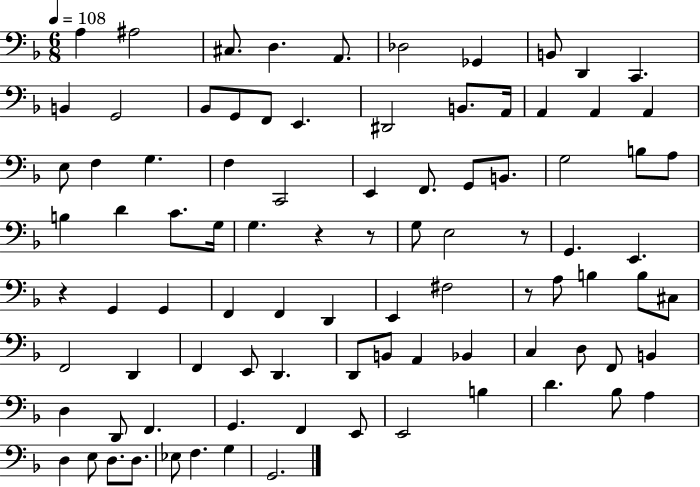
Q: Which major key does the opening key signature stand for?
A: F major